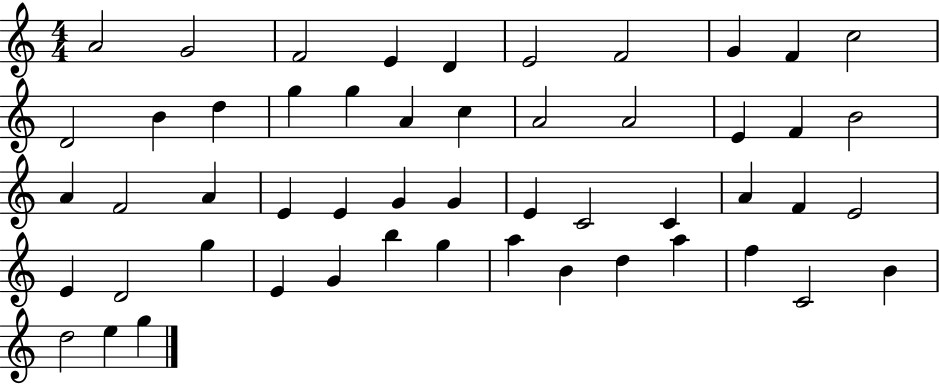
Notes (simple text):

A4/h G4/h F4/h E4/q D4/q E4/h F4/h G4/q F4/q C5/h D4/h B4/q D5/q G5/q G5/q A4/q C5/q A4/h A4/h E4/q F4/q B4/h A4/q F4/h A4/q E4/q E4/q G4/q G4/q E4/q C4/h C4/q A4/q F4/q E4/h E4/q D4/h G5/q E4/q G4/q B5/q G5/q A5/q B4/q D5/q A5/q F5/q C4/h B4/q D5/h E5/q G5/q